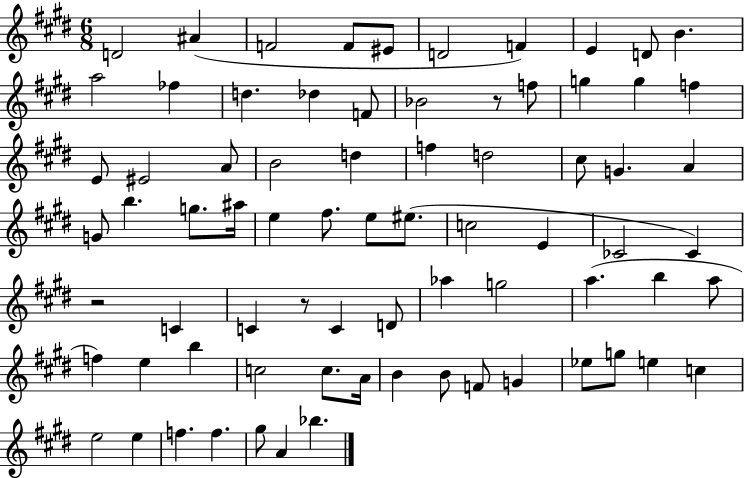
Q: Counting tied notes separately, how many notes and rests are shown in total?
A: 75